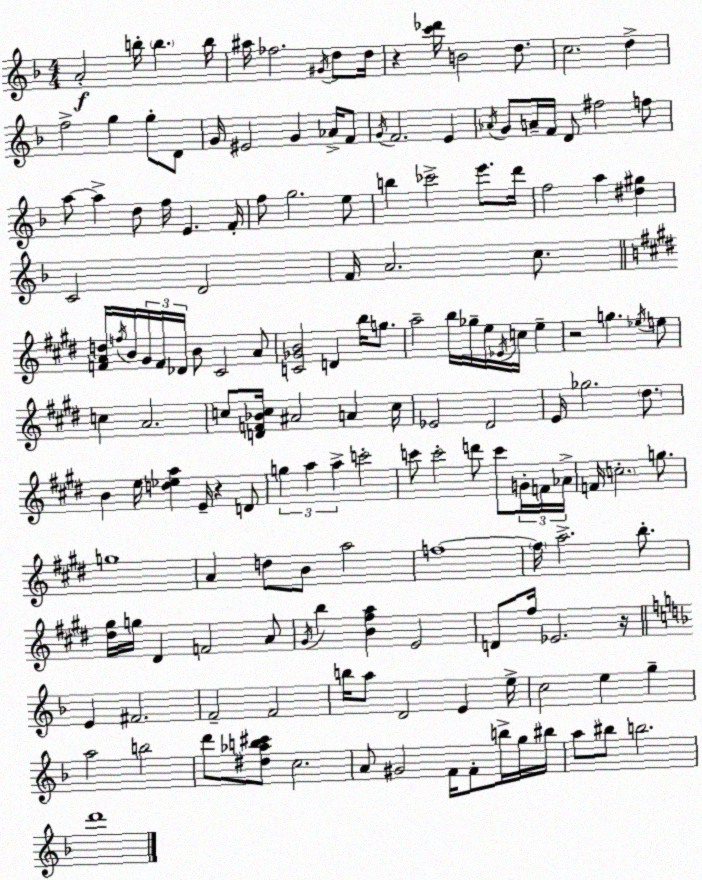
X:1
T:
M:4/4
L:1/8
K:F
!f!.A4 .=b/2 =b3 =b/2 | ^a/2 _f6 {/^G/2} d d/2 | z2 [c'_d']/2 =B4 =d3/2 | c6 !accent!d2 |
!accent!f4 g2 .g D | G/2 ^E4 G2 !accent!_A/2 F | {/G/2} F6 E2 | {/_A/2} G !tenuto!=A/2 F/2 D ^f4 =f |
a- !accent!a2 d f/2 E3 .F/2 | f g6 e | =b2 !accent!_c'4 e'3/2 d'/2 | f4 a2 [^d^g]2 |
C4 D4 | F/2 A6 c3/2 ||
K:E
[=FA=d]/2 {/=f/2} B/2 (3G/2 =F/2 _D/2 B C4 A | [=C_GB]4 =D2 b/2 =g3/2 | !tenuto!a4 b/2 !tenuto!_g/2 e/2 {/_E/2} =c/2 !tenuto!=e2 | z4 =g3 {/_e/2} =e |
=c2 A6 | =c [=D=F_B=c]/2 ^A4 =A2 =c/2 | _E4 D4 | E/2 _g6 d3/2 |
B2 e/2 [=d_ea]2 !tenuto!=E/2 z2 =D | (3=g2 a2 !accent!a2 .=c'4 | =c' .=c'4 =d' =c' (3.=G/2 =F/2 !accent!_A/2 | =F/2 .=c6 =g3/2 |
=g8 | A2 =d B a4 | =f8- | =f/2 !accent!a6 .b3/2 |
[dg]/2 =g/2 D2 =F4 A | {/G/2} b2 [Bfa]2 E4 | =D f/2 _E6 z/2 ||
K:Dm
E2 ^F6 | !tenuto!F4 F4 | =b/2 a D4 E2 !accent!e/2 | c4 e2 !tenuto!g2 |
a4 =b4 | d' [^d_a=b^c'] =c6 | A ^G4 F/2 .F !accent!=b/2 =g/2 ^b/2 | a ^b =b6 |
d'8 |]